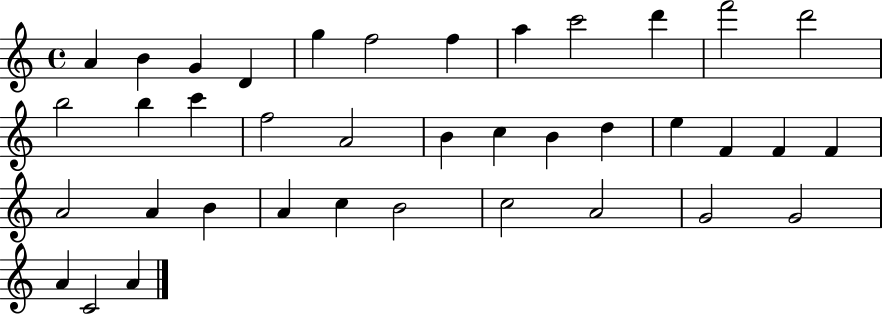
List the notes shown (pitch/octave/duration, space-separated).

A4/q B4/q G4/q D4/q G5/q F5/h F5/q A5/q C6/h D6/q F6/h D6/h B5/h B5/q C6/q F5/h A4/h B4/q C5/q B4/q D5/q E5/q F4/q F4/q F4/q A4/h A4/q B4/q A4/q C5/q B4/h C5/h A4/h G4/h G4/h A4/q C4/h A4/q